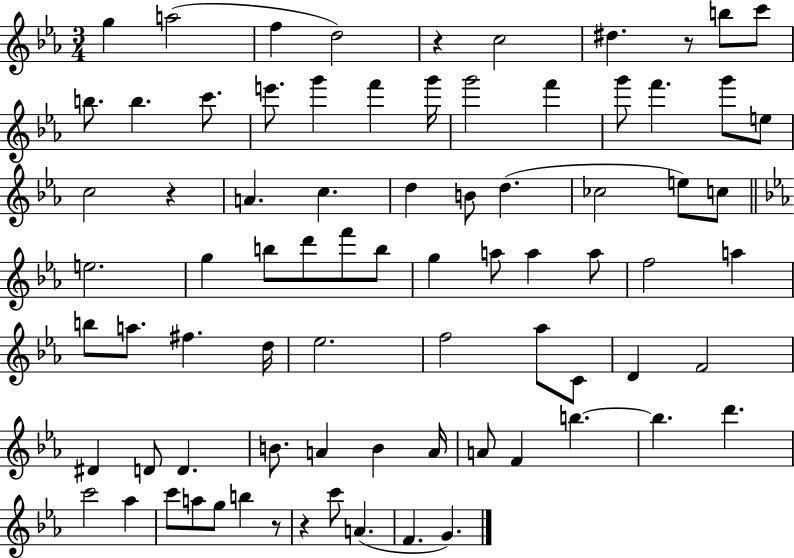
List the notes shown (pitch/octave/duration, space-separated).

G5/q A5/h F5/q D5/h R/q C5/h D#5/q. R/e B5/e C6/e B5/e. B5/q. C6/e. E6/e. G6/q F6/q G6/s G6/h F6/q G6/e F6/q. G6/e E5/e C5/h R/q A4/q. C5/q. D5/q B4/e D5/q. Cb5/h E5/e C5/e E5/h. G5/q B5/e D6/e F6/e B5/e G5/q A5/e A5/q A5/e F5/h A5/q B5/e A5/e. F#5/q. D5/s Eb5/h. F5/h Ab5/e C4/e D4/q F4/h D#4/q D4/e D4/q. B4/e. A4/q B4/q A4/s A4/e F4/q B5/q. B5/q. D6/q. C6/h Ab5/q C6/e A5/e G5/e B5/q R/e R/q C6/e A4/q. F4/q. G4/q.